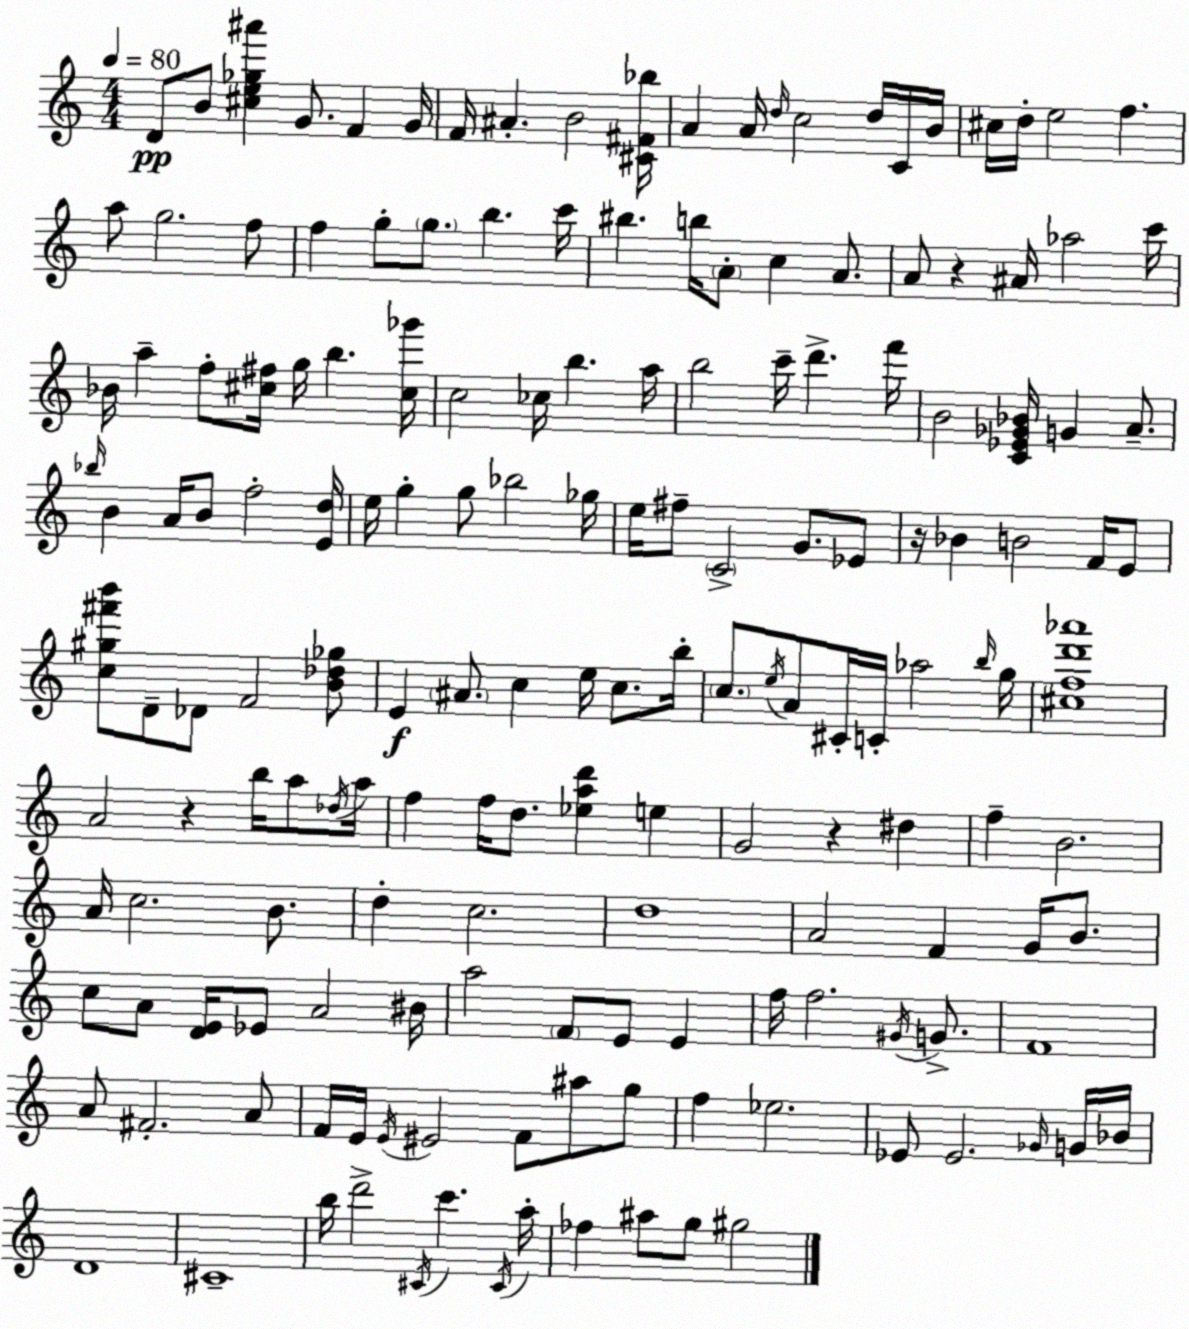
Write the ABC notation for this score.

X:1
T:
M:4/4
L:1/8
Q:1/4=80
K:Am
!pp!D B [^ce_g^a']2 =G3/2 F2 =G/2 | F/2 .^A3 B4 [^C^F_b]/2 | A2 A/2 {d/2} c4 d/2 C/2 B/2 | ^c/2 .d/2 e4 f3 |
a g6 f | f2 .g g3/2 b3 c'/2 | ^b3 =b/2 .A c2 A3/2 | A z2 ^A/2 _a4 c'/2 |
_B/2 !tenuto!a2 .f [^c^f]/2 g/2 =b3 [^c_g']/2 | c4 _c/2 b3 a/2 | b4 !tenuto!c'/2 !accent!d'3 f'/2 | B4 [C_E_G_B]/2 =G2 !tenuto!A3/2 |
{_b/2} =B2 A/2 =B .f4 [Ed]/2 | e/2 .g2 g _b4 _g/2 | e/2 !tenuto!^f !accent!C4 G3/2 _E | z/2 _B2 =B4 F/2 E |
[c^g^f'b'] !tenuto!D _D =F4 [B_d_g] | !f!E2 ^A3/2 c2 e/2 c3/2 .b/2 | c3/2 {/e/2} A .^C/2 .=C/2 _a4 {b/2} g/2 | [^cfd'_a']8 |
A4 z2 b/2 a {/_d/2} a/2 | f2 f/2 d3/2 [_ead']2 =e2 | G4 z2 ^d2 | !tenuto!f2 B6 |
A/2 c6 B3/2 | .d2 c6 | d8 | A4 F2 G/2 B3/2 |
c A [DE]/2 _E A4 ^B/2 | a4 F E E2 | f/2 f6 {/^G/2} !accent!=G3/2 | F8 |
A .^F6 A | F/2 E/2 {/E/2} ^E4 F ^a g | f2 _e6 | _E _E6 {_G/2} =G/2 _B/2 |
D8 | !tenuto!^C8 | b/2 !accent!d'4 {/^C/2} =c'3 {/^C/2} .a/2 | _f2 ^a g ^g4 |]